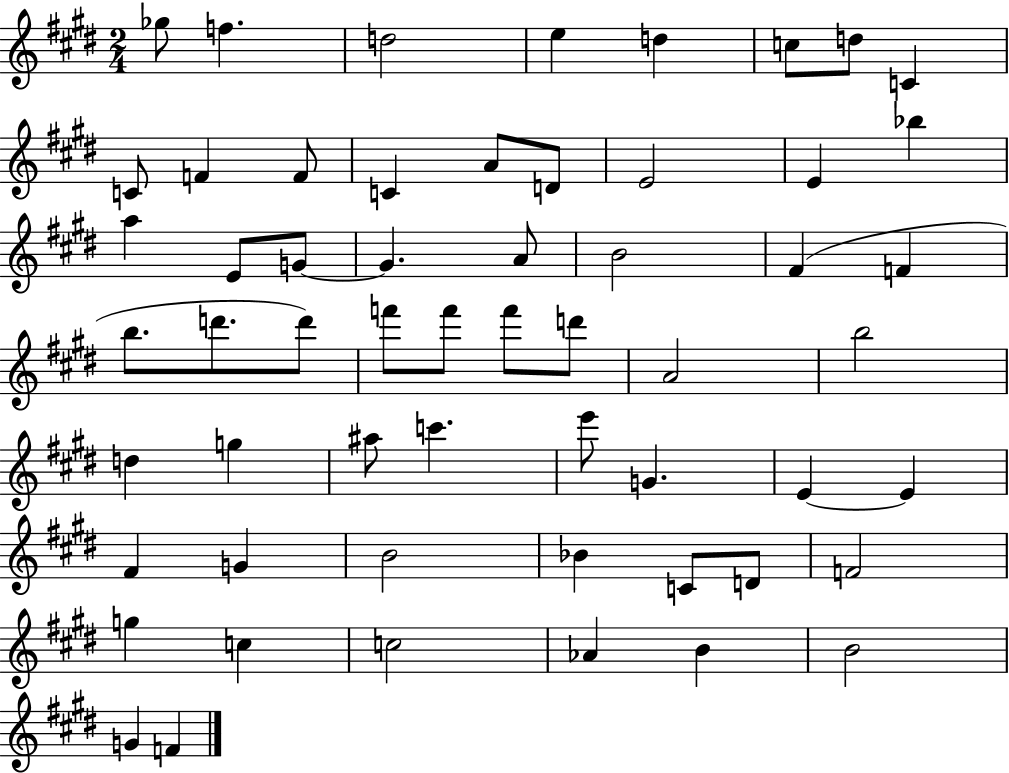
Gb5/e F5/q. D5/h E5/q D5/q C5/e D5/e C4/q C4/e F4/q F4/e C4/q A4/e D4/e E4/h E4/q Bb5/q A5/q E4/e G4/e G4/q. A4/e B4/h F#4/q F4/q B5/e. D6/e. D6/e F6/e F6/e F6/e D6/e A4/h B5/h D5/q G5/q A#5/e C6/q. E6/e G4/q. E4/q E4/q F#4/q G4/q B4/h Bb4/q C4/e D4/e F4/h G5/q C5/q C5/h Ab4/q B4/q B4/h G4/q F4/q